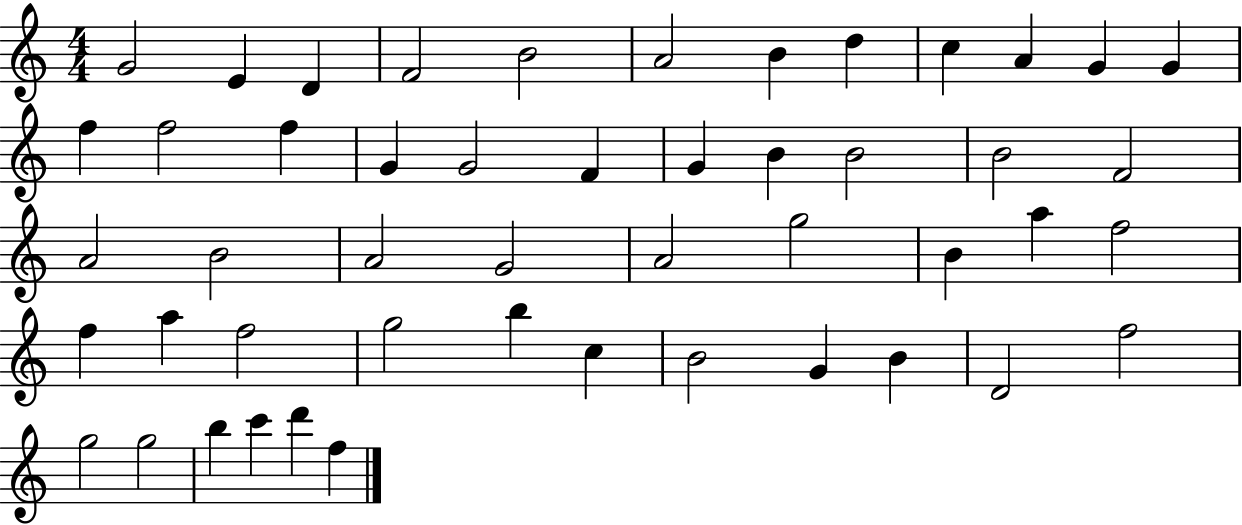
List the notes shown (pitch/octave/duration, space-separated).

G4/h E4/q D4/q F4/h B4/h A4/h B4/q D5/q C5/q A4/q G4/q G4/q F5/q F5/h F5/q G4/q G4/h F4/q G4/q B4/q B4/h B4/h F4/h A4/h B4/h A4/h G4/h A4/h G5/h B4/q A5/q F5/h F5/q A5/q F5/h G5/h B5/q C5/q B4/h G4/q B4/q D4/h F5/h G5/h G5/h B5/q C6/q D6/q F5/q